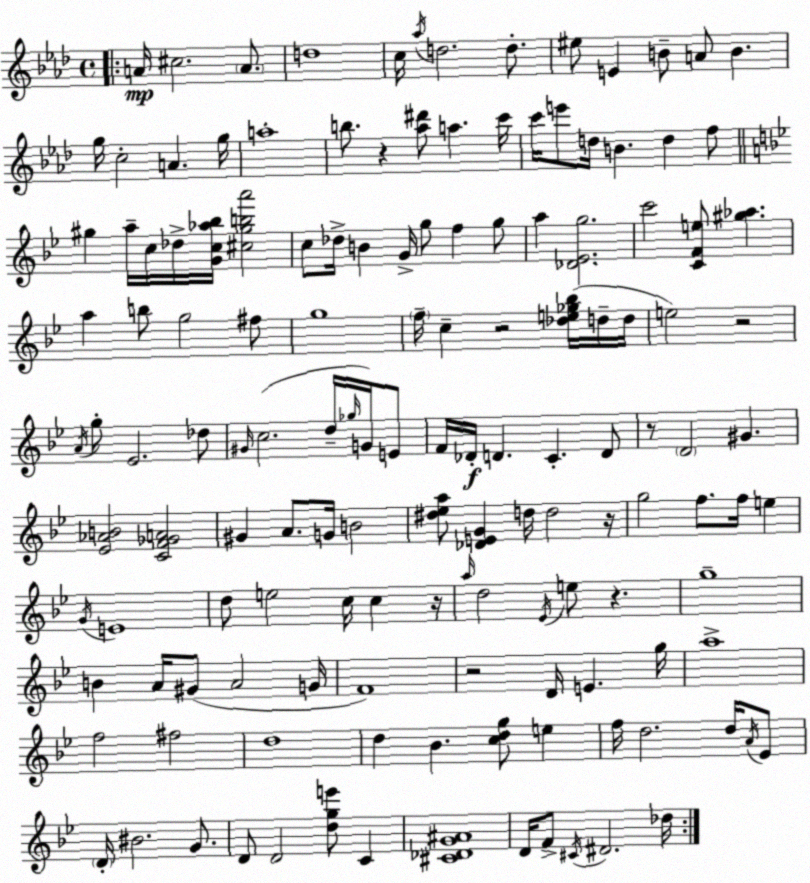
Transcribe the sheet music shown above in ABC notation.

X:1
T:
M:C
L:1/8
K:Ab
|: !mp!=A/2 ^c6 =A3/2 | =d8 | c/2 {/a/2} =d6 .=d3/2 | ^e =E2 !tenuto!=B =A =B3 |
g/2 .c4 =A3 g/2 | .=a8 | =b3/2 z2 [a^d'] =a3 c'/2 | c'/2 =e' =d/2 =B3 =d2 f ||
K:Bb
^g2 !tenuto!a/2 c/2 !accent!_d/2 [=Gc_ab]/2 [^c^g=b=a']4 | c !accent!_d/2 =B2 !accent!G/2 g f2 g | a2 [_DEg]6 | c'4 [CF=e] [^g_a]3 |
a2 =b g4 ^f | g8 | !tenuto!f/2 !tenuto!c2 z4 ([_d=e_gb]/2 !tenuto!=d/2 =d/2 | =e4) z4 |
{/A/2} .g E6 _d | {^G/2} (c6 !tenuto!d/2 {_g/2} =G/2) =E | F/2 !f!._D/2 =D3 .C3 =D | z D4 ^G3 |
[E_A=B]4 [CF_G=A]4 | ^G2 A3/2 =G/2 =B4 | [^dea] [_D=EG]2 =d/2 =d4 z/2 | g4 f3/2 f/2 =e2 |
{/G/2} =E8 | d =e4 c/2 c2 z/2 | {a/2} d4 {/E/2} =e z3 | !tenuto!g8 |
=B2 A/2 (^G A4 =G/2 | F8) | z4 D/2 =E3 g/2 | !accent!a8 |
f4 ^f4 | d8 | d2 B3 [cdg] =e2 | f/2 d6 d/2 {/A/2} E |
.D/2 ^B6 G3/2 | D D4 [dg=e'] C2 | [^C_DG^A]8 | D/2 !accent!F {/^C/2} ^D6 _d/2 :|